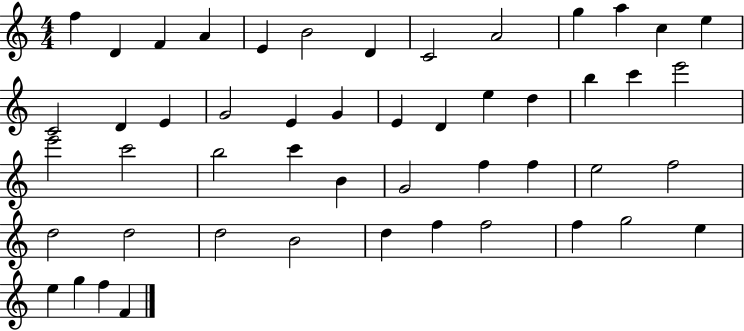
{
  \clef treble
  \numericTimeSignature
  \time 4/4
  \key c \major
  f''4 d'4 f'4 a'4 | e'4 b'2 d'4 | c'2 a'2 | g''4 a''4 c''4 e''4 | \break c'2 d'4 e'4 | g'2 e'4 g'4 | e'4 d'4 e''4 d''4 | b''4 c'''4 e'''2 | \break e'''2 c'''2 | b''2 c'''4 b'4 | g'2 f''4 f''4 | e''2 f''2 | \break d''2 d''2 | d''2 b'2 | d''4 f''4 f''2 | f''4 g''2 e''4 | \break e''4 g''4 f''4 f'4 | \bar "|."
}